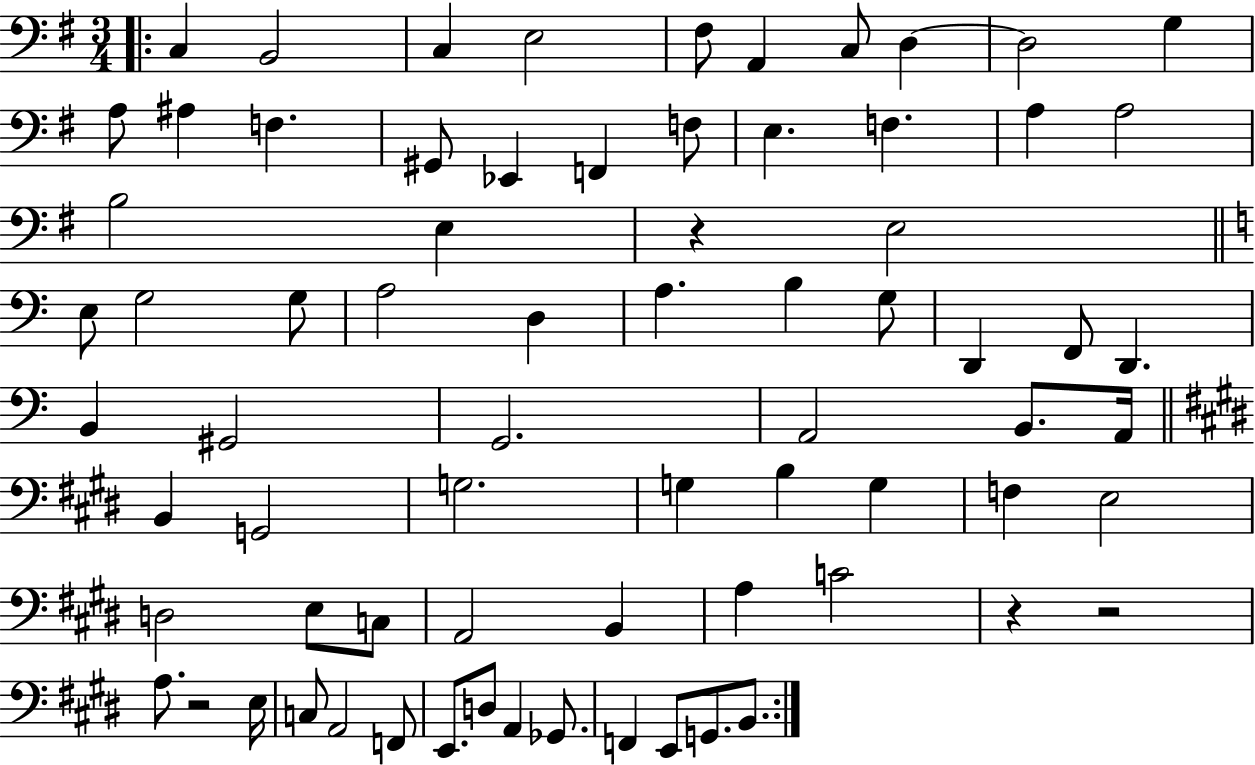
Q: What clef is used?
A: bass